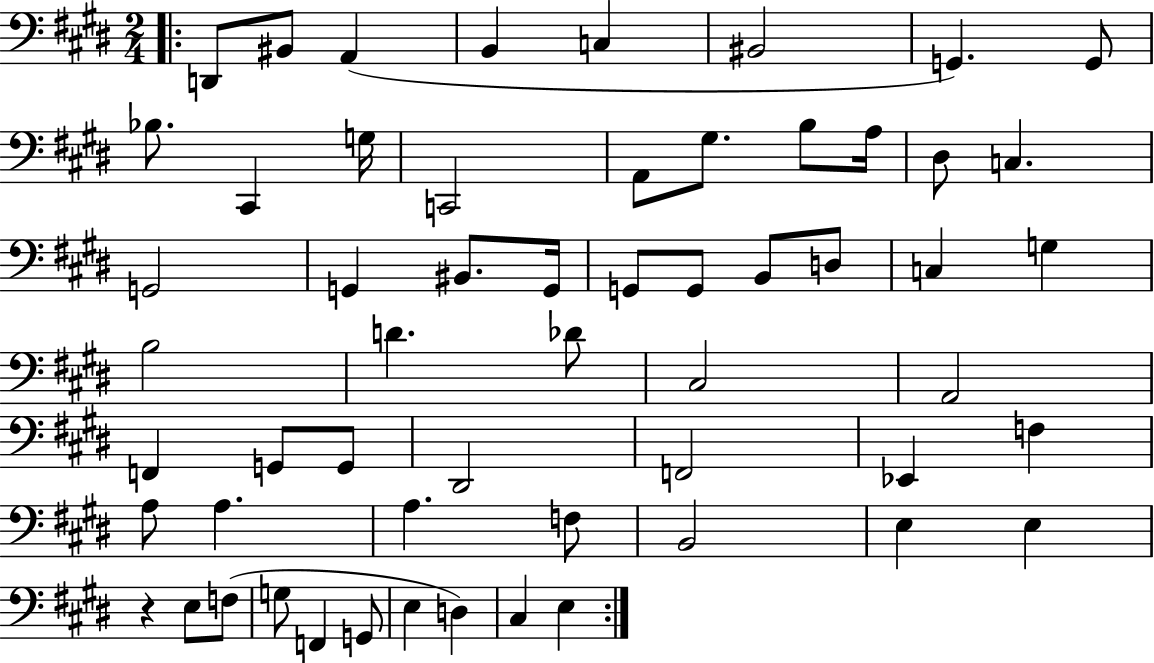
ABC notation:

X:1
T:
M:2/4
L:1/8
K:E clef=bass
|: =D,, ^B,, (A,,2 | B,,2 =C,2 | ^B,,4 | =G,,3) =G,, |
_B,3/2 C,,2 =G,/2 | =C,,4 | A,, G,3/2 B, A,/2 | D, =C,3 |
=G,,4 | =G,,2 ^B,,3/2 =G,,/2 | =G,, =G,, B,, =D, | =C,2 =G,2 |
B,4 | =D3 _D | C,4 | A,,4 |
=F,,2 =G,, =G,, | D,,4 | =F,,4 | _E,,2 =F,2 |
A, A,3 | A,3 =F, | B,,4 | E,2 E,2 |
z2 E, (=F, | =G, =F,,2 =G,, | E,2 =D,2) | C,2 E,2 :|